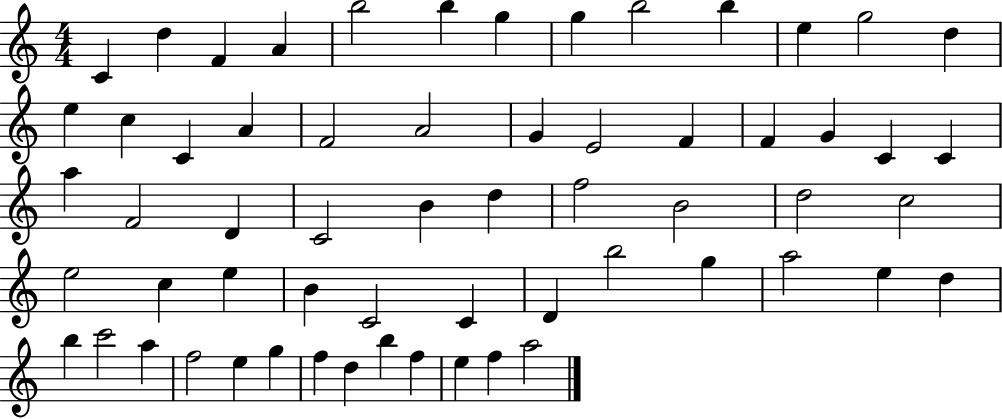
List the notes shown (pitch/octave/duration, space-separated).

C4/q D5/q F4/q A4/q B5/h B5/q G5/q G5/q B5/h B5/q E5/q G5/h D5/q E5/q C5/q C4/q A4/q F4/h A4/h G4/q E4/h F4/q F4/q G4/q C4/q C4/q A5/q F4/h D4/q C4/h B4/q D5/q F5/h B4/h D5/h C5/h E5/h C5/q E5/q B4/q C4/h C4/q D4/q B5/h G5/q A5/h E5/q D5/q B5/q C6/h A5/q F5/h E5/q G5/q F5/q D5/q B5/q F5/q E5/q F5/q A5/h